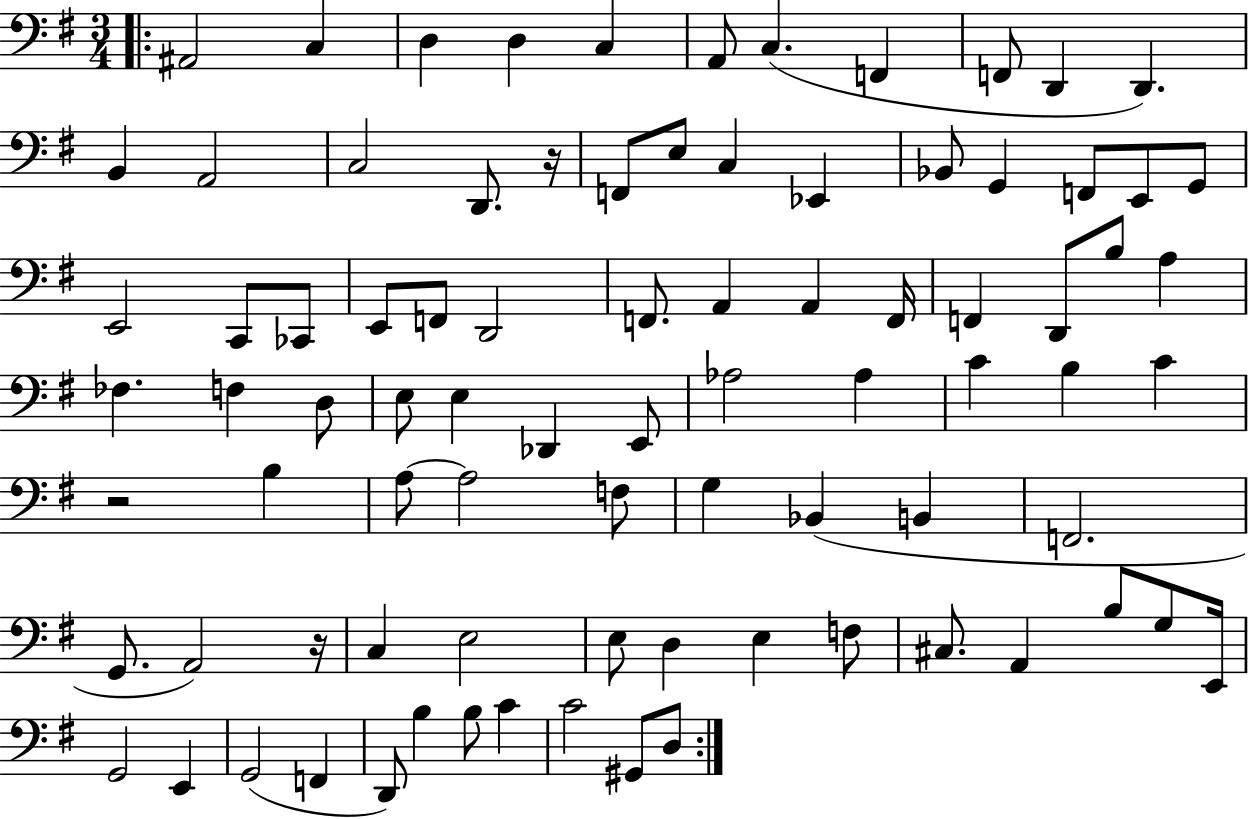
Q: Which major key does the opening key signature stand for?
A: G major